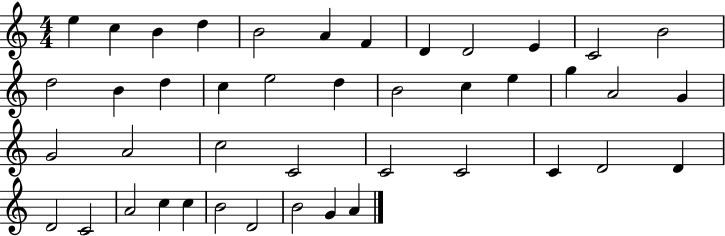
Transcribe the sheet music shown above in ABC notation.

X:1
T:
M:4/4
L:1/8
K:C
e2 c2 B2 d2 | B4 A2 F2 | D2 D4 E2 | C4 B4 |
d4 B2 d2 | c2 e4 d2 | B4 c2 e2 | g2 A4 G2 |
G4 A4 | c4 C4 | C4 C4 | C2 D4 D2 |
D4 C4 | A4 c2 c2 | B4 D4 | B4 G2 A2 |]